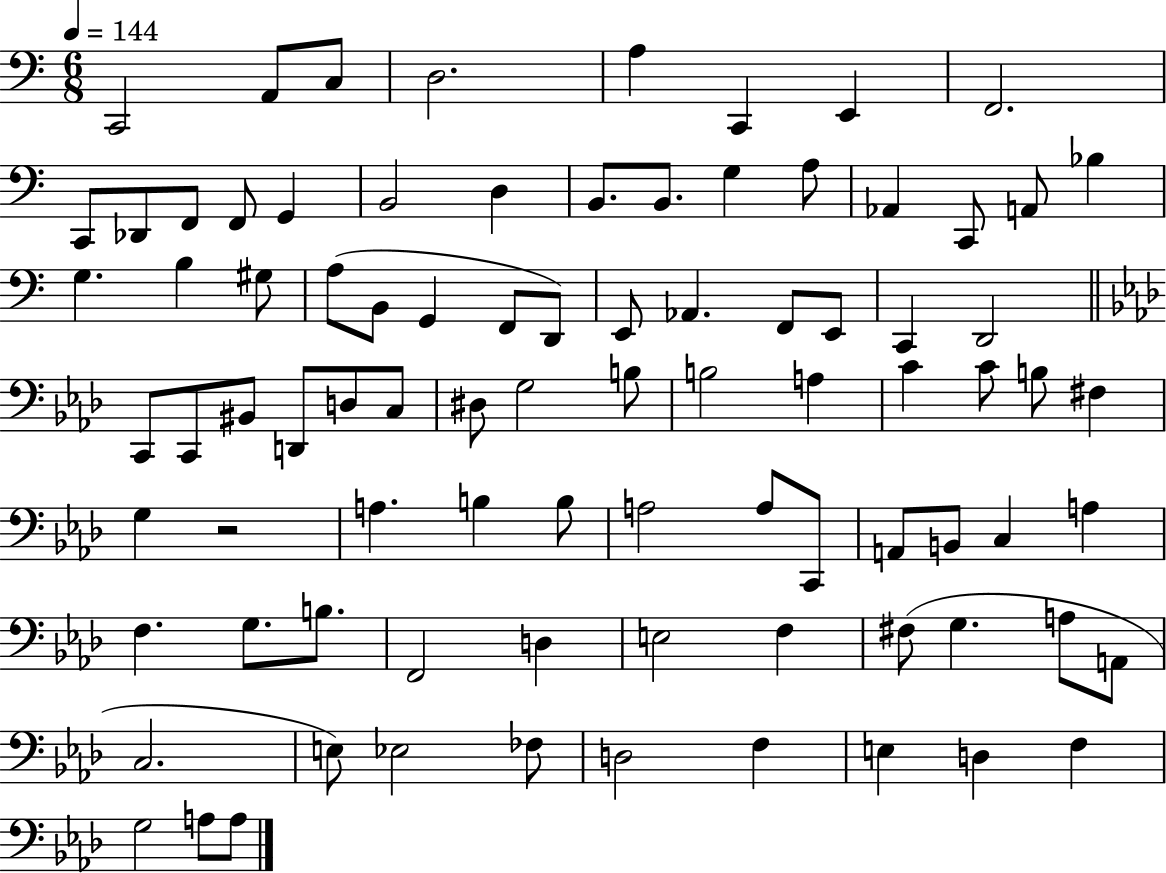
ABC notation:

X:1
T:
M:6/8
L:1/8
Q:1/4=144
K:C clef=bass
C,,4 A,, C, | D,6 | A,2 C,,2 E,,2 | F,,6 |
C,, _D,, F,, F,, G,,2 | B,,4 D,2 | B,,3/2 B,,3/2 G,2 A, | _A,,2 C,, =A,, _B,2 |
G,3 B,2 ^G, | (A, B,, G,,2 F,, D,,) | E,, _A,,3 F,, E,, | C,,2 D,,4 ||
K:Fm clef=bass
C,, C,, ^B,, =D,, =D, C, | ^D, G,4 =B, | =B,4 =A,2 | C2 C =B, ^F,2 |
G,2 z4 | =A,3 =B,2 =B, | =A,4 =A, C,, | =A,, =B,, C,2 =A,2 |
F,3 G,3/2 =B,3/2 | F,,4 =D,2 | =E,4 F,2 | (^F, G,3 =A, =A,, |
C,6 | =E,) _E,4 _F, | =D,4 F,2 | =E,2 =D,2 F,2 |
G,4 =A, =A, |]